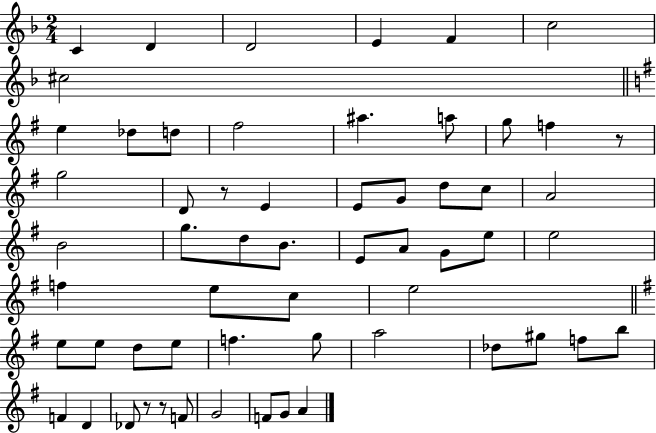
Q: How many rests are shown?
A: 4